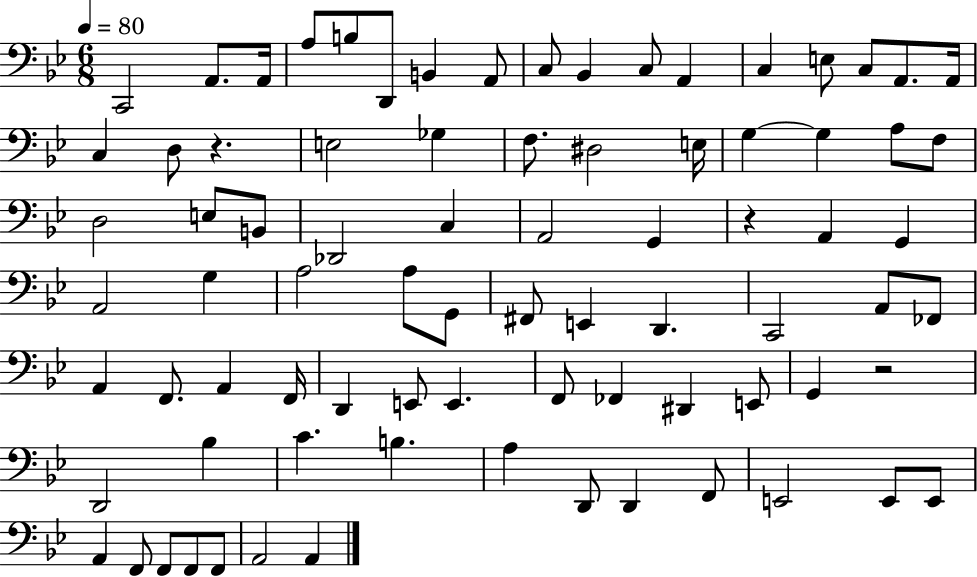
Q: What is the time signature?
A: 6/8